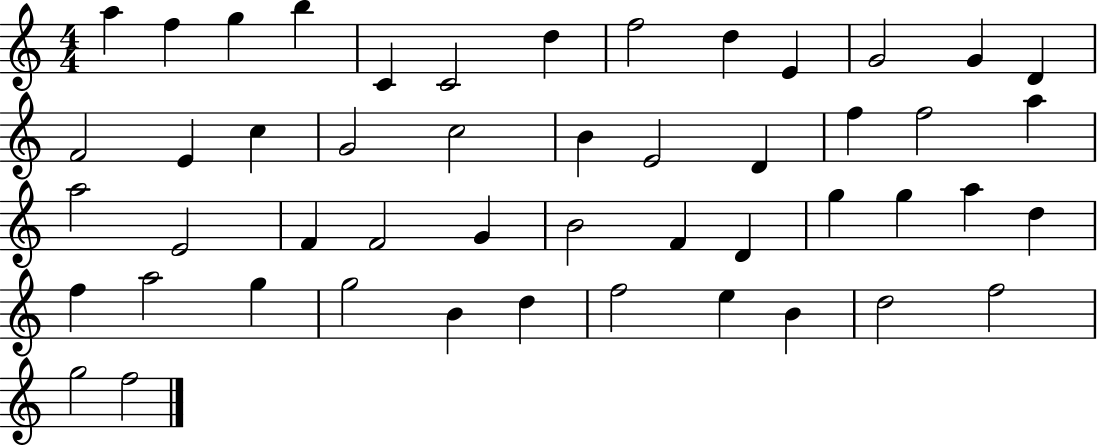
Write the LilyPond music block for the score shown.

{
  \clef treble
  \numericTimeSignature
  \time 4/4
  \key c \major
  a''4 f''4 g''4 b''4 | c'4 c'2 d''4 | f''2 d''4 e'4 | g'2 g'4 d'4 | \break f'2 e'4 c''4 | g'2 c''2 | b'4 e'2 d'4 | f''4 f''2 a''4 | \break a''2 e'2 | f'4 f'2 g'4 | b'2 f'4 d'4 | g''4 g''4 a''4 d''4 | \break f''4 a''2 g''4 | g''2 b'4 d''4 | f''2 e''4 b'4 | d''2 f''2 | \break g''2 f''2 | \bar "|."
}